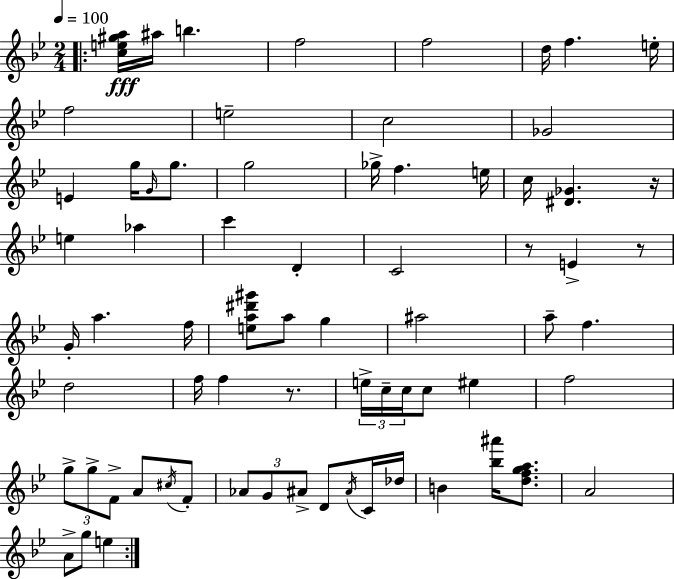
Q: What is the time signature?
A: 2/4